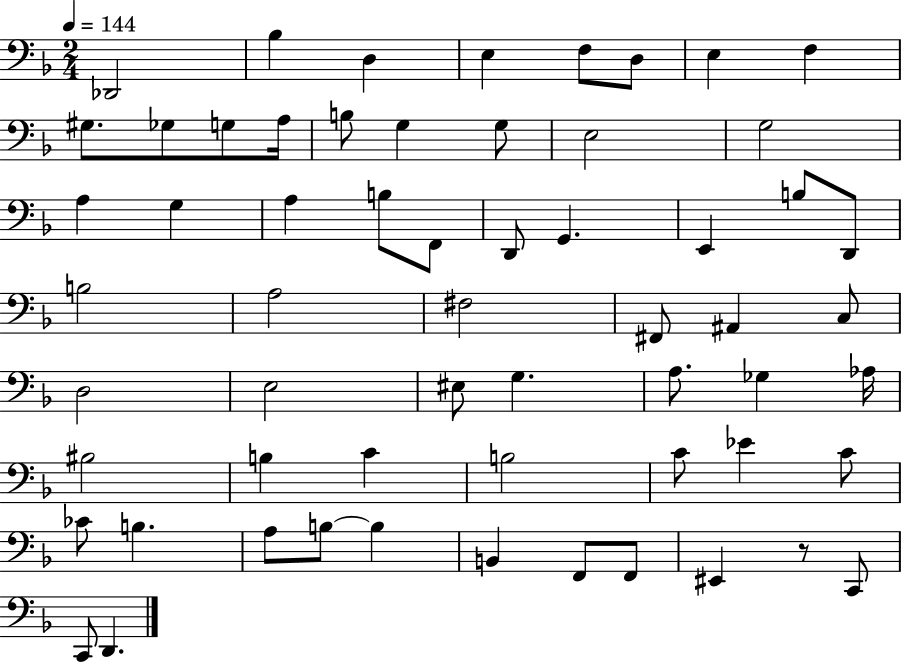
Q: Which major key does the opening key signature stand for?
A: F major